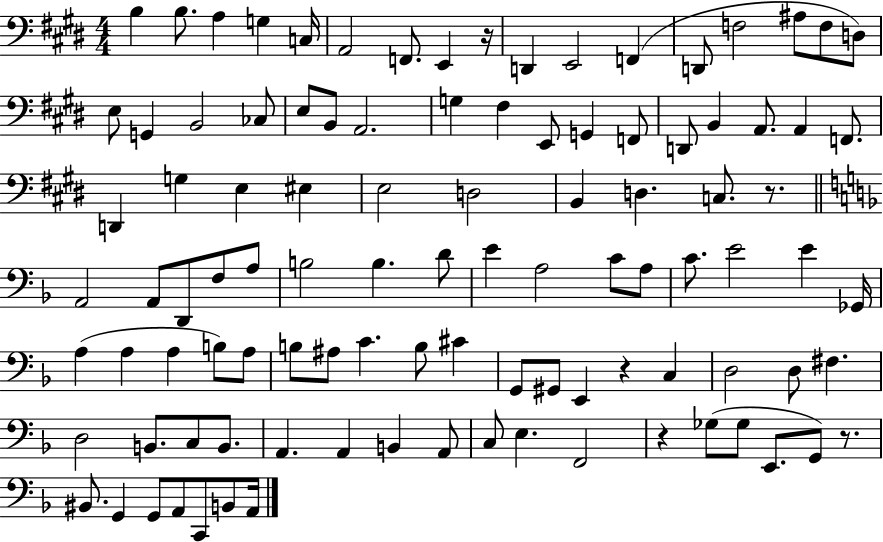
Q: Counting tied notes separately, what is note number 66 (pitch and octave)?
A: C4